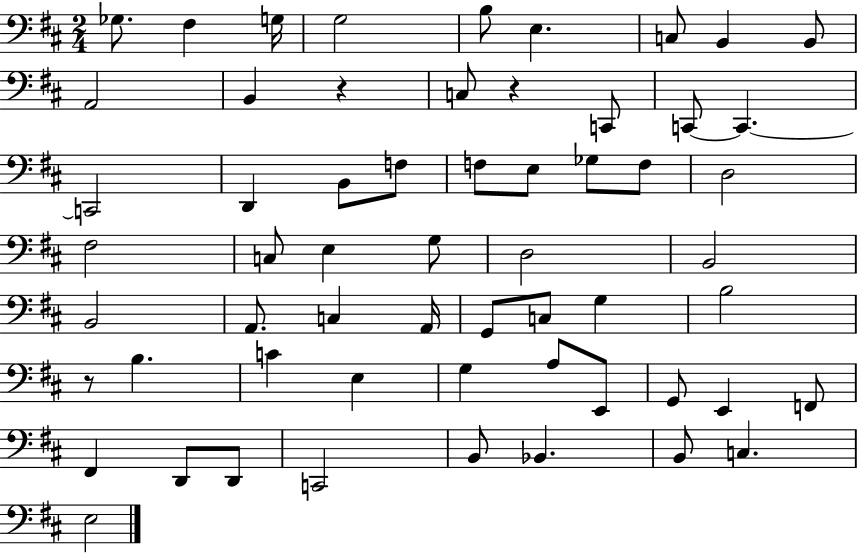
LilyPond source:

{
  \clef bass
  \numericTimeSignature
  \time 2/4
  \key d \major
  ges8. fis4 g16 | g2 | b8 e4. | c8 b,4 b,8 | \break a,2 | b,4 r4 | c8 r4 c,8 | c,8~ c,4.~ | \break c,2 | d,4 b,8 f8 | f8 e8 ges8 f8 | d2 | \break fis2 | c8 e4 g8 | d2 | b,2 | \break b,2 | a,8. c4 a,16 | g,8 c8 g4 | b2 | \break r8 b4. | c'4 e4 | g4 a8 e,8 | g,8 e,4 f,8 | \break fis,4 d,8 d,8 | c,2 | b,8 bes,4. | b,8 c4. | \break e2 | \bar "|."
}